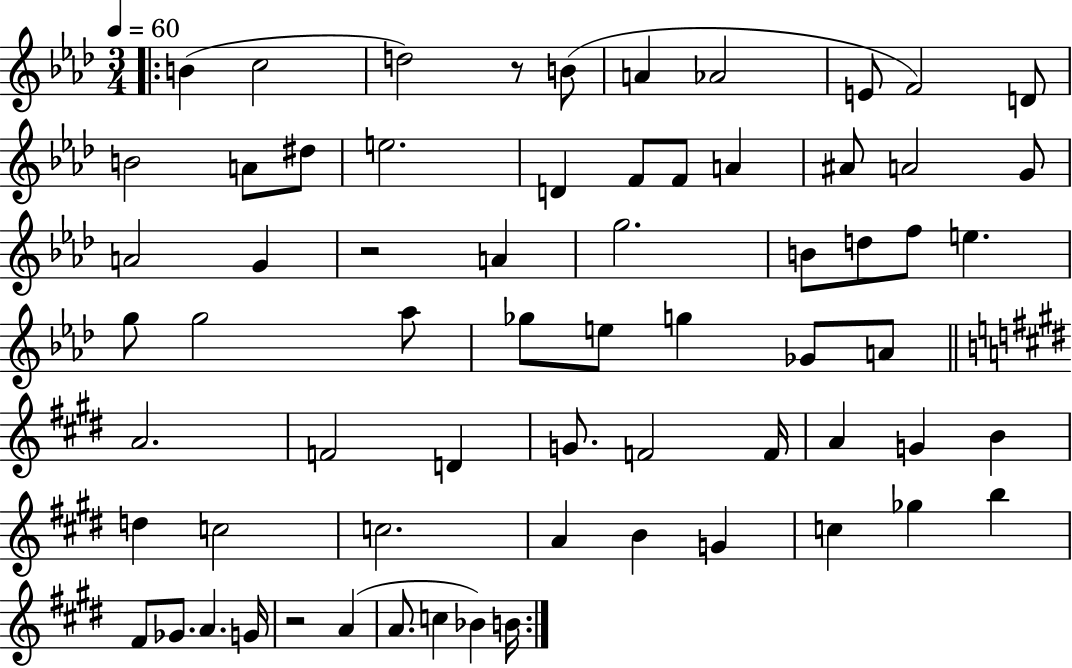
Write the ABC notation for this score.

X:1
T:
M:3/4
L:1/8
Q:1/4=60
K:Ab
|: (=B2 c4 | =d4) z (=B | =A2 _A4 | =E F4) =D |
=B4 =A ^d | =e6 | =D2 F F =A2 | ^A =A4 G |
=A4 G2 | z4 =A2 | g6 | =B =d f =e3 |
g g4 a | _g =e =g2 _G =A ||
K:E
A6 | =F4 =D2 | =G3/2 =F4 =F/2 | A2 =G2 B2 |
=d2 =c4 | =c6 | A2 B2 =G2 | =c2 _g2 b2 |
F _G3/2 A3 =G/2 | z4 (A2 | A3/2 =c2 _B2) =B/2 :|